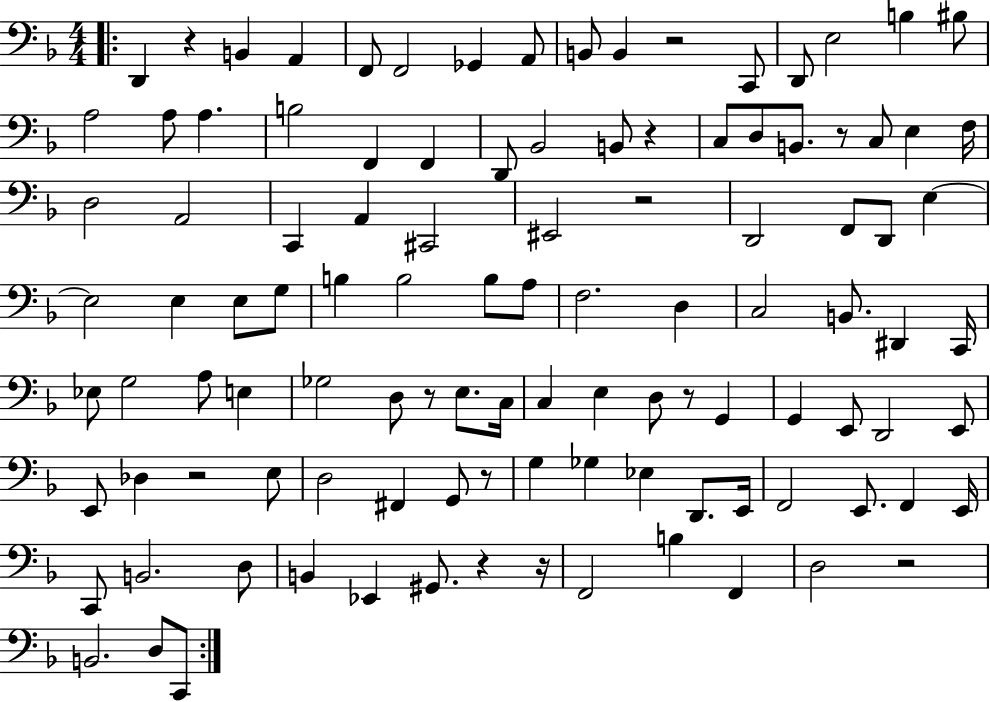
D2/q R/q B2/q A2/q F2/e F2/h Gb2/q A2/e B2/e B2/q R/h C2/e D2/e E3/h B3/q B#3/e A3/h A3/e A3/q. B3/h F2/q F2/q D2/e Bb2/h B2/e R/q C3/e D3/e B2/e. R/e C3/e E3/q F3/s D3/h A2/h C2/q A2/q C#2/h E#2/h R/h D2/h F2/e D2/e E3/q E3/h E3/q E3/e G3/e B3/q B3/h B3/e A3/e F3/h. D3/q C3/h B2/e. D#2/q C2/s Eb3/e G3/h A3/e E3/q Gb3/h D3/e R/e E3/e. C3/s C3/q E3/q D3/e R/e G2/q G2/q E2/e D2/h E2/e E2/e Db3/q R/h E3/e D3/h F#2/q G2/e R/e G3/q Gb3/q Eb3/q D2/e. E2/s F2/h E2/e. F2/q E2/s C2/e B2/h. D3/e B2/q Eb2/q G#2/e. R/q R/s F2/h B3/q F2/q D3/h R/h B2/h. D3/e C2/e